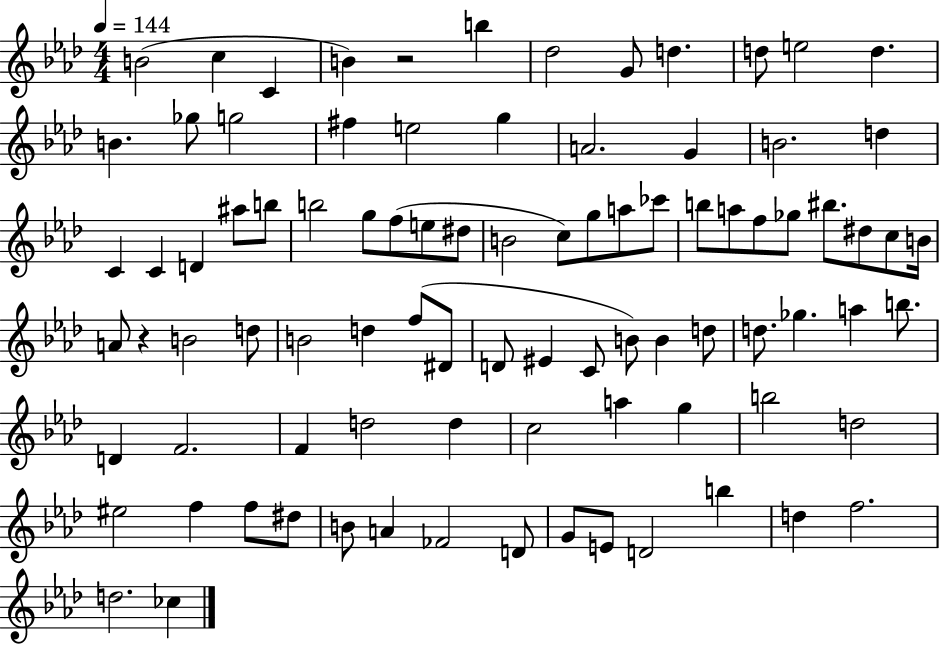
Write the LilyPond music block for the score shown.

{
  \clef treble
  \numericTimeSignature
  \time 4/4
  \key aes \major
  \tempo 4 = 144
  b'2( c''4 c'4 | b'4) r2 b''4 | des''2 g'8 d''4. | d''8 e''2 d''4. | \break b'4. ges''8 g''2 | fis''4 e''2 g''4 | a'2. g'4 | b'2. d''4 | \break c'4 c'4 d'4 ais''8 b''8 | b''2 g''8 f''8( e''8 dis''8 | b'2 c''8) g''8 a''8 ces'''8 | b''8 a''8 f''8 ges''8 bis''8. dis''8 c''8 b'16 | \break a'8 r4 b'2 d''8 | b'2 d''4 f''8( dis'8 | d'8 eis'4 c'8 b'8) b'4 d''8 | d''8. ges''4. a''4 b''8. | \break d'4 f'2. | f'4 d''2 d''4 | c''2 a''4 g''4 | b''2 d''2 | \break eis''2 f''4 f''8 dis''8 | b'8 a'4 fes'2 d'8 | g'8 e'8 d'2 b''4 | d''4 f''2. | \break d''2. ces''4 | \bar "|."
}